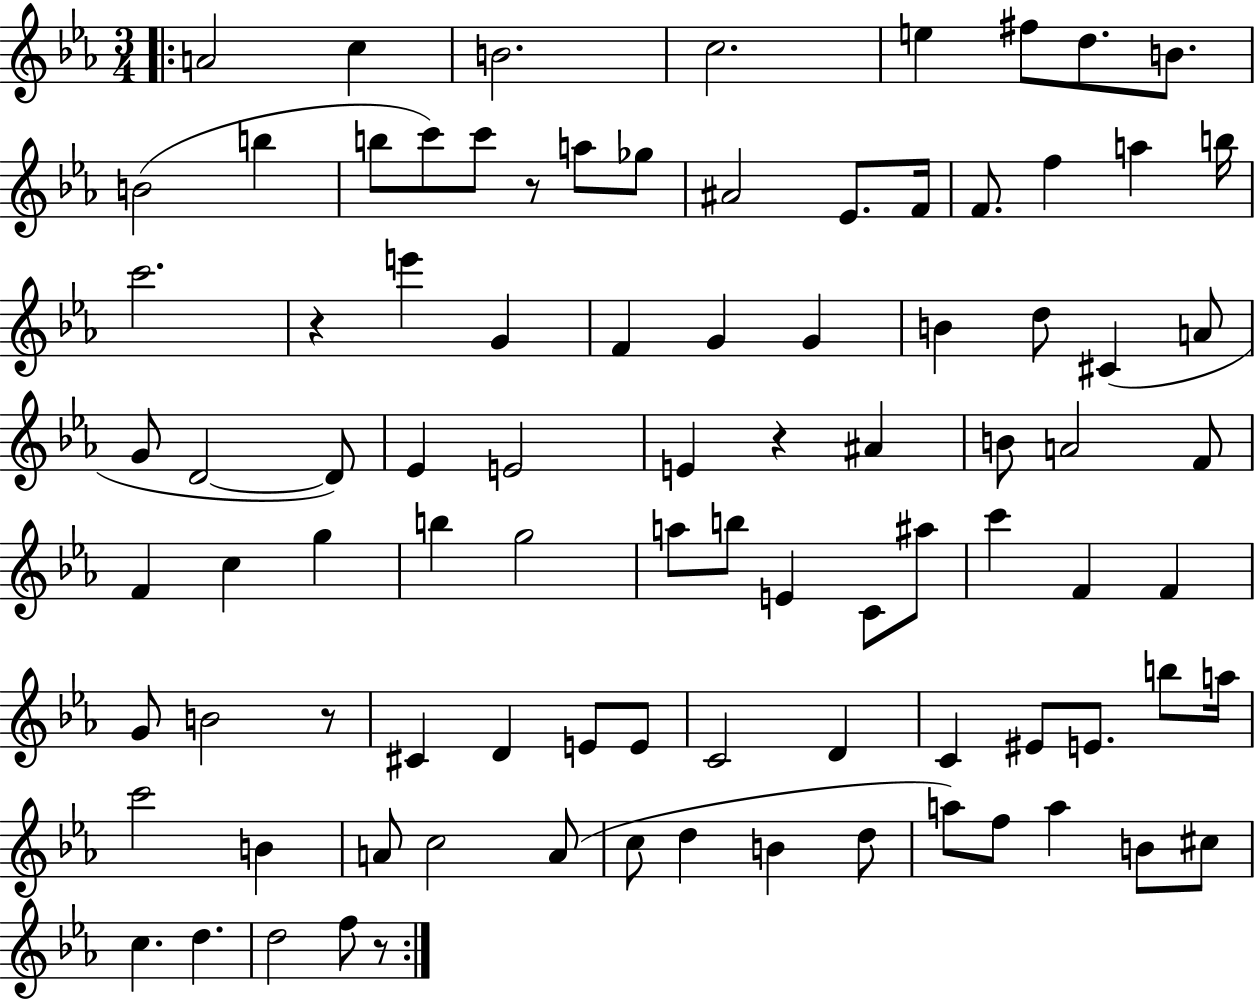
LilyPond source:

{
  \clef treble
  \numericTimeSignature
  \time 3/4
  \key ees \major
  \repeat volta 2 { \bar ".|:" a'2 c''4 | b'2. | c''2. | e''4 fis''8 d''8. b'8. | \break b'2( b''4 | b''8 c'''8) c'''8 r8 a''8 ges''8 | ais'2 ees'8. f'16 | f'8. f''4 a''4 b''16 | \break c'''2. | r4 e'''4 g'4 | f'4 g'4 g'4 | b'4 d''8 cis'4( a'8 | \break g'8 d'2~ d'8) | ees'4 e'2 | e'4 r4 ais'4 | b'8 a'2 f'8 | \break f'4 c''4 g''4 | b''4 g''2 | a''8 b''8 e'4 c'8 ais''8 | c'''4 f'4 f'4 | \break g'8 b'2 r8 | cis'4 d'4 e'8 e'8 | c'2 d'4 | c'4 eis'8 e'8. b''8 a''16 | \break c'''2 b'4 | a'8 c''2 a'8( | c''8 d''4 b'4 d''8 | a''8) f''8 a''4 b'8 cis''8 | \break c''4. d''4. | d''2 f''8 r8 | }
}